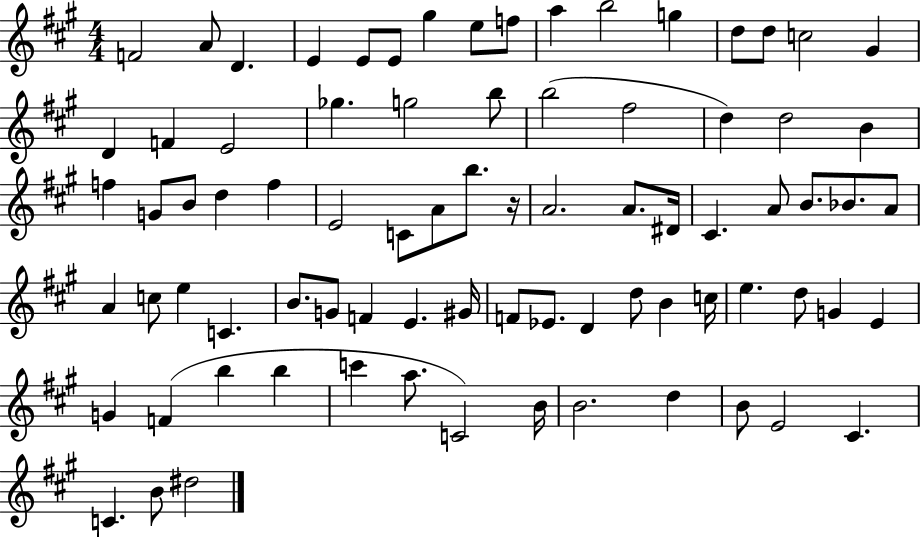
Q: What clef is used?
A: treble